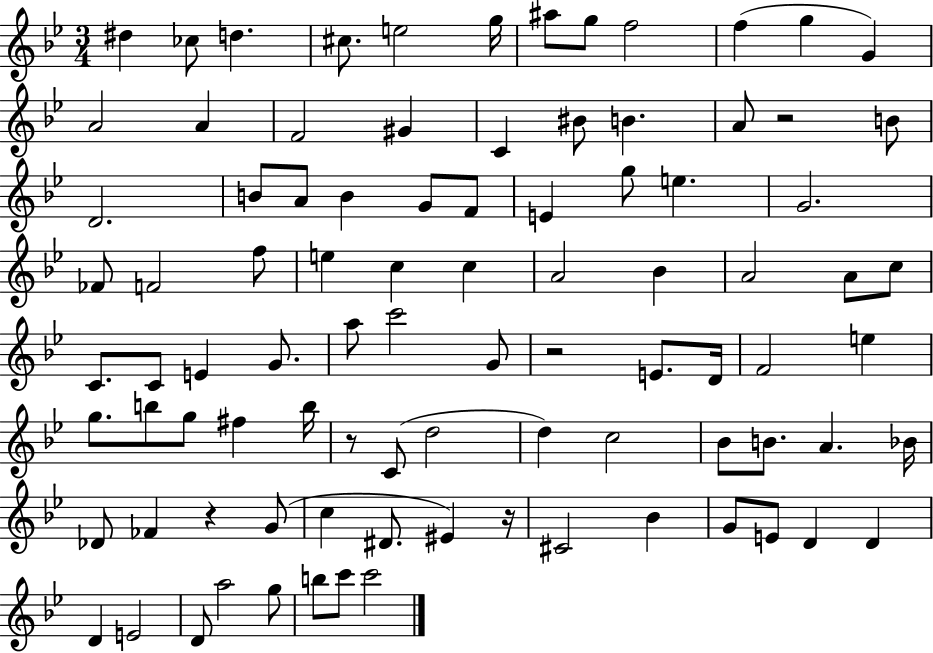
D#5/q Cb5/e D5/q. C#5/e. E5/h G5/s A#5/e G5/e F5/h F5/q G5/q G4/q A4/h A4/q F4/h G#4/q C4/q B#4/e B4/q. A4/e R/h B4/e D4/h. B4/e A4/e B4/q G4/e F4/e E4/q G5/e E5/q. G4/h. Fb4/e F4/h F5/e E5/q C5/q C5/q A4/h Bb4/q A4/h A4/e C5/e C4/e. C4/e E4/q G4/e. A5/e C6/h G4/e R/h E4/e. D4/s F4/h E5/q G5/e. B5/e G5/e F#5/q B5/s R/e C4/e D5/h D5/q C5/h Bb4/e B4/e. A4/q. Bb4/s Db4/e Fb4/q R/q G4/e C5/q D#4/e. E#4/q R/s C#4/h Bb4/q G4/e E4/e D4/q D4/q D4/q E4/h D4/e A5/h G5/e B5/e C6/e C6/h